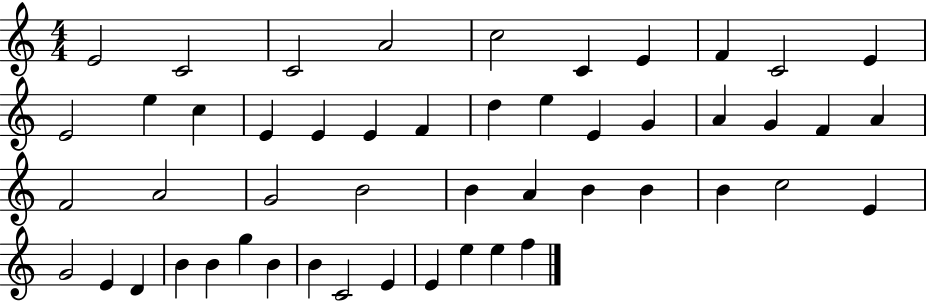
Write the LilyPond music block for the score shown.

{
  \clef treble
  \numericTimeSignature
  \time 4/4
  \key c \major
  e'2 c'2 | c'2 a'2 | c''2 c'4 e'4 | f'4 c'2 e'4 | \break e'2 e''4 c''4 | e'4 e'4 e'4 f'4 | d''4 e''4 e'4 g'4 | a'4 g'4 f'4 a'4 | \break f'2 a'2 | g'2 b'2 | b'4 a'4 b'4 b'4 | b'4 c''2 e'4 | \break g'2 e'4 d'4 | b'4 b'4 g''4 b'4 | b'4 c'2 e'4 | e'4 e''4 e''4 f''4 | \break \bar "|."
}